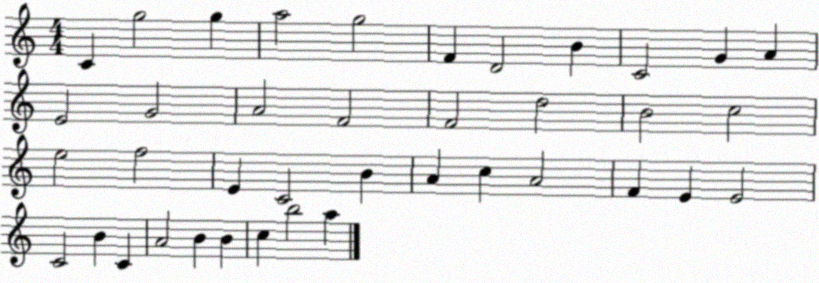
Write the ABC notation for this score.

X:1
T:
M:4/4
L:1/8
K:C
C2 g4 g2 | a4 g4 | F2 D4 B2 | C4 G2 A2 |
E4 G4 | A4 F4 | F4 d4 | B4 c4 |
e4 f4 | E2 C4 B2 | A2 c2 A4 | F2 E2 E4 |
C4 B2 C2 | A4 B2 B2 | c2 b4 a2 |]